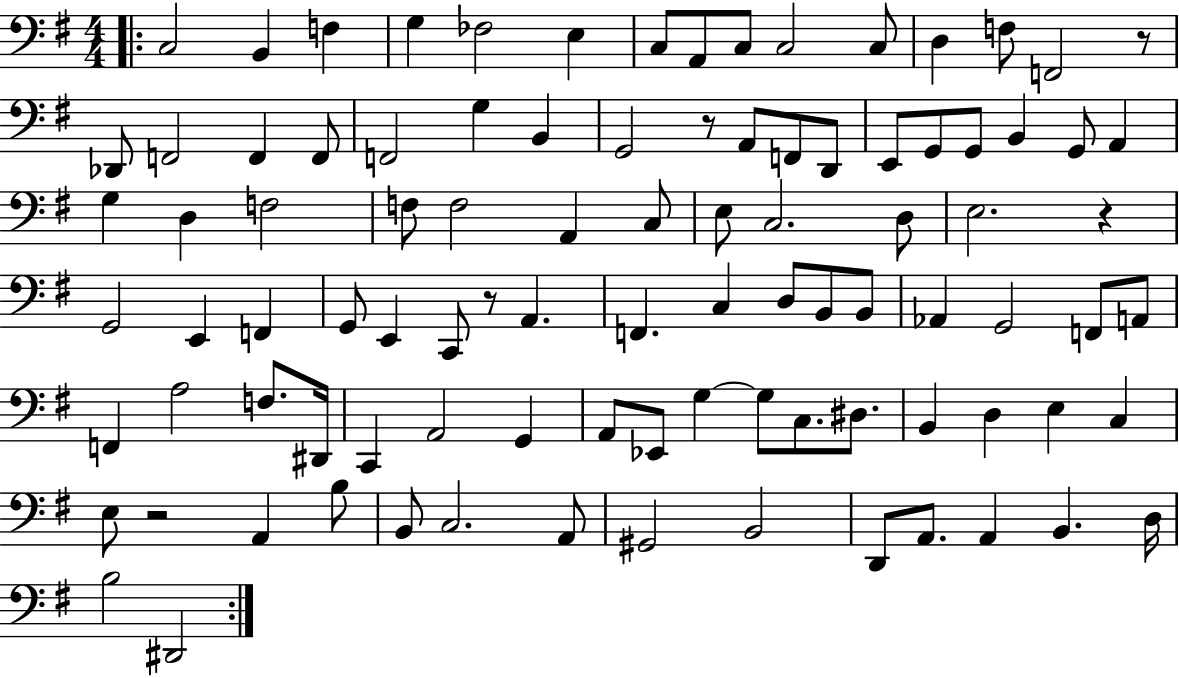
C3/h B2/q F3/q G3/q Fb3/h E3/q C3/e A2/e C3/e C3/h C3/e D3/q F3/e F2/h R/e Db2/e F2/h F2/q F2/e F2/h G3/q B2/q G2/h R/e A2/e F2/e D2/e E2/e G2/e G2/e B2/q G2/e A2/q G3/q D3/q F3/h F3/e F3/h A2/q C3/e E3/e C3/h. D3/e E3/h. R/q G2/h E2/q F2/q G2/e E2/q C2/e R/e A2/q. F2/q. C3/q D3/e B2/e B2/e Ab2/q G2/h F2/e A2/e F2/q A3/h F3/e. D#2/s C2/q A2/h G2/q A2/e Eb2/e G3/q G3/e C3/e. D#3/e. B2/q D3/q E3/q C3/q E3/e R/h A2/q B3/e B2/e C3/h. A2/e G#2/h B2/h D2/e A2/e. A2/q B2/q. D3/s B3/h D#2/h